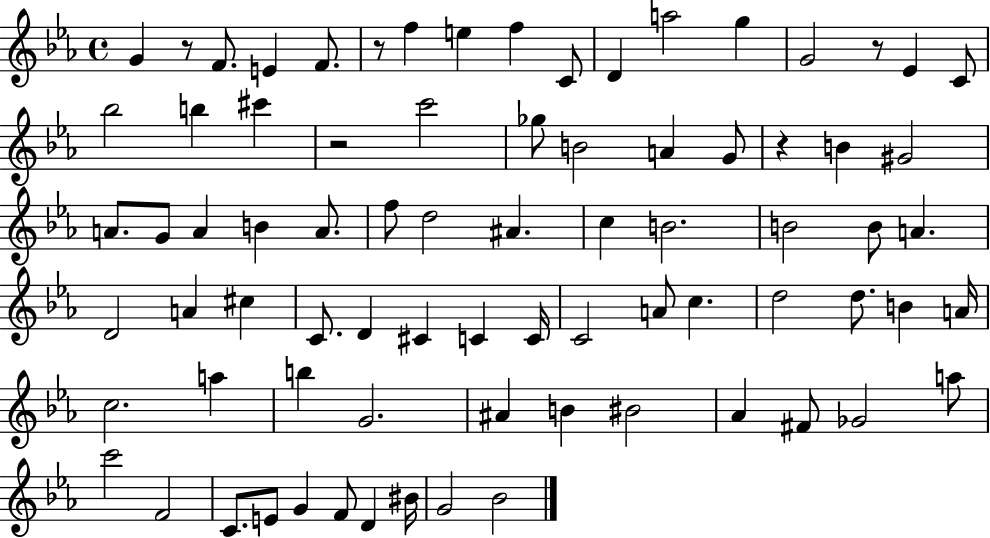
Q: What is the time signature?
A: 4/4